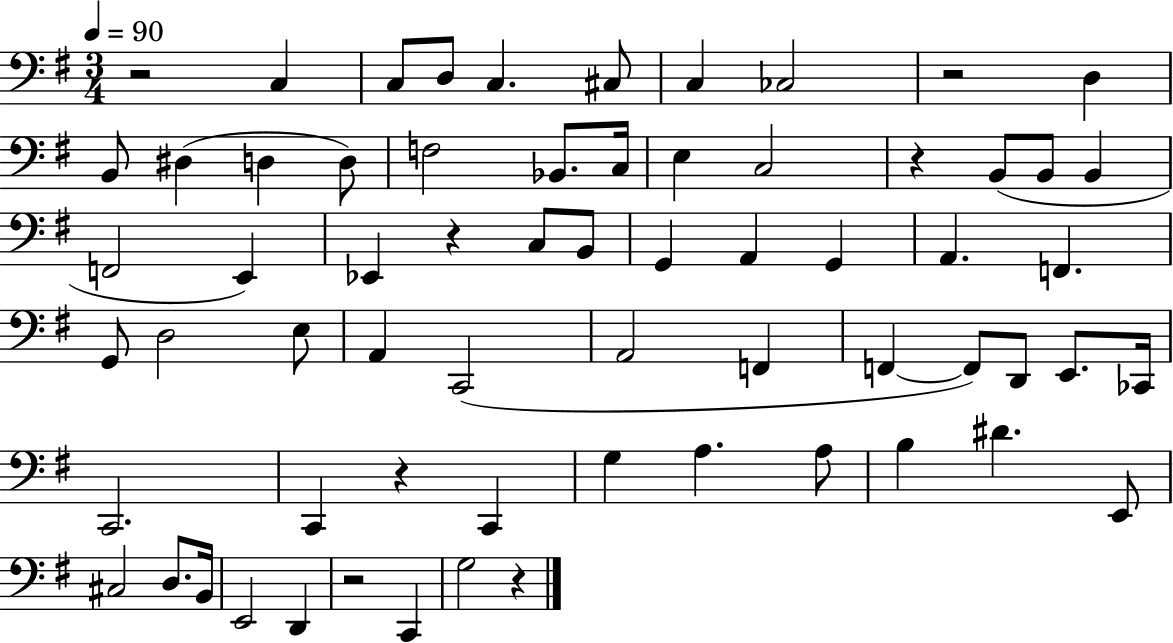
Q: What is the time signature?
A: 3/4